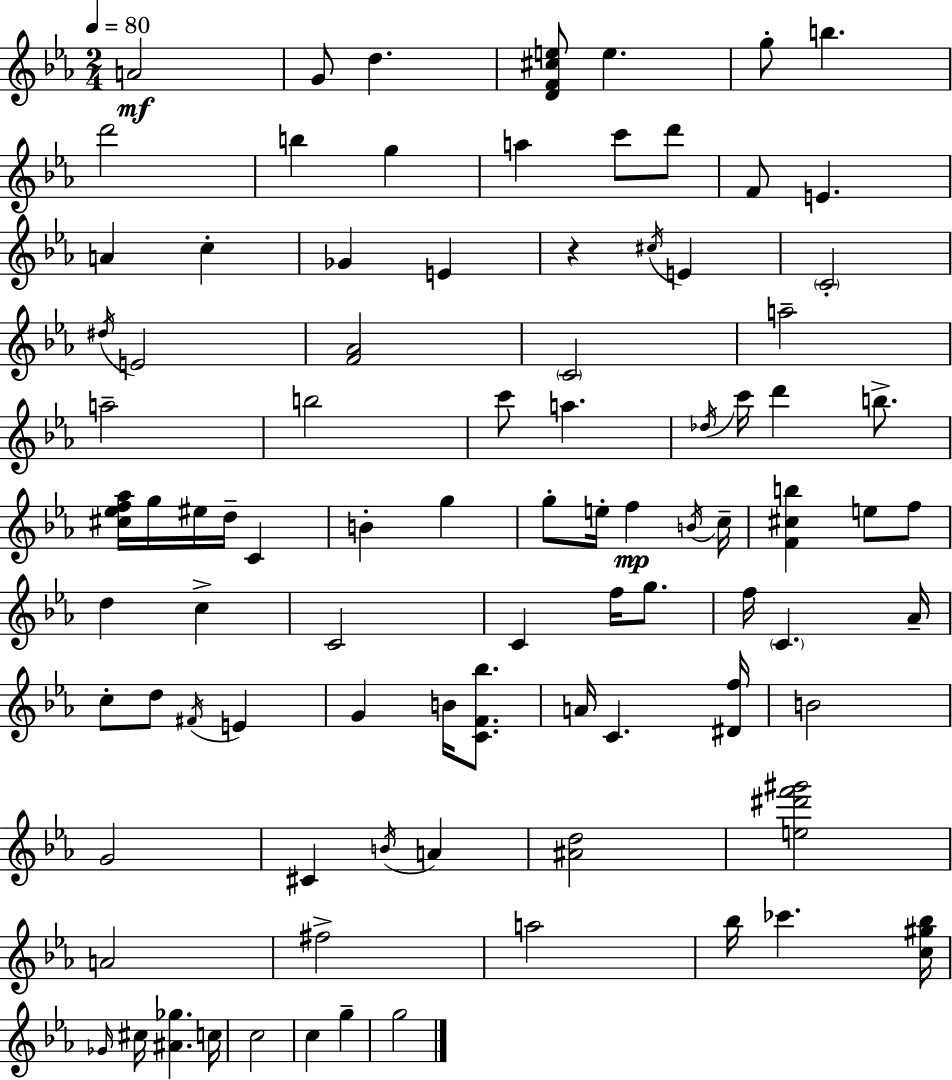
{
  \clef treble
  \numericTimeSignature
  \time 2/4
  \key c \minor
  \tempo 4 = 80
  a'2\mf | g'8 d''4. | <d' f' cis'' e''>8 e''4. | g''8-. b''4. | \break d'''2 | b''4 g''4 | a''4 c'''8 d'''8 | f'8 e'4. | \break a'4 c''4-. | ges'4 e'4 | r4 \acciaccatura { cis''16 } e'4 | \parenthesize c'2-. | \break \acciaccatura { dis''16 } e'2 | <f' aes'>2 | \parenthesize c'2 | a''2-- | \break a''2-- | b''2 | c'''8 a''4. | \acciaccatura { des''16 } c'''16 d'''4 b''8.-> | \break <cis'' ees'' f'' aes''>16 g''16 eis''16 d''16-- c'4 | b'4-. g''4 | g''8-. e''16-. f''4\mp \acciaccatura { b'16 } c''16-- | <f' cis'' b''>4 e''8 f''8 | \break d''4 c''4-> | c'2 | c'4 f''16 g''8. | f''16 \parenthesize c'4. aes'16-- | \break c''8-. d''8 \acciaccatura { fis'16 } e'4 | g'4 b'16 <c' f' bes''>8. | a'16 c'4. <dis' f''>16 | b'2 | \break g'2 | cis'4 \acciaccatura { b'16 } a'4 | <ais' d''>2 | <e'' dis''' f''' gis'''>2 | \break a'2 | fis''2-> | a''2 | bes''16 ces'''4. <c'' gis'' bes''>16 | \break \grace { ges'16 } cis''16 <ais' ges''>4. c''16 | c''2 | c''4 g''4-- | g''2 | \break \bar "|."
}